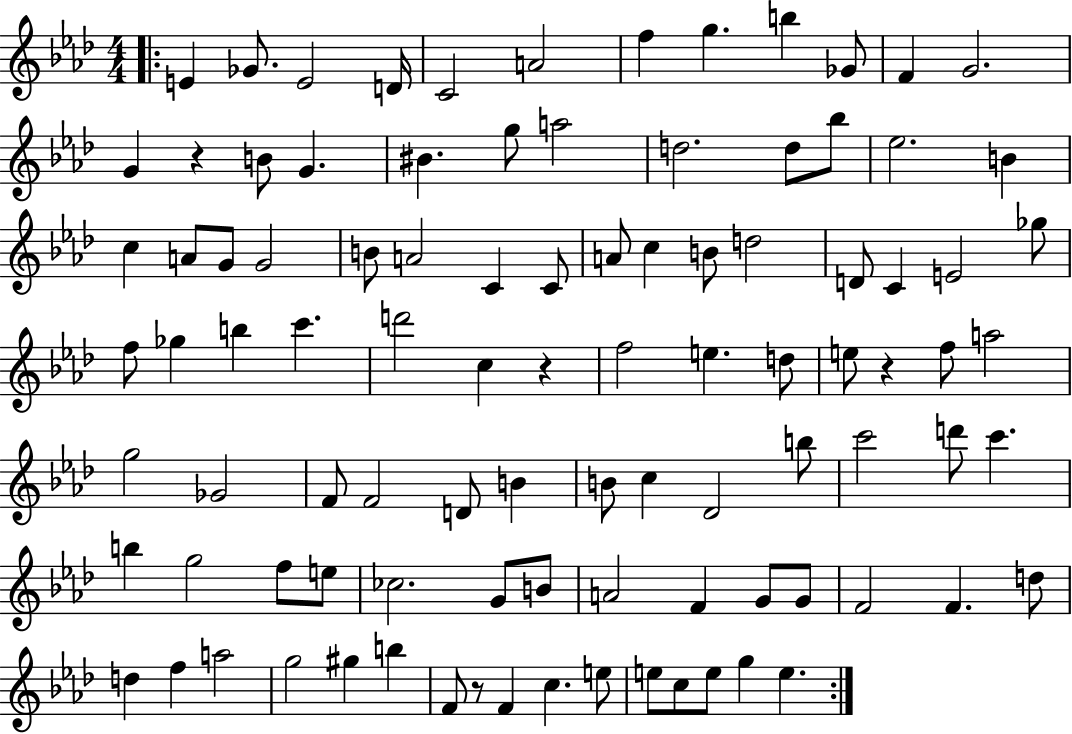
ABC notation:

X:1
T:
M:4/4
L:1/8
K:Ab
|: =E2 _G3/2 =E4 =D/2 | C4 =A4 | f2 g3 =b2 _G | F2 G6 |
G2 z2 =B G3 | ^B3 g =a4 | =d6 =d b | e6 =B2 |
c2 =A G G4 | =B =A4 C2 C | =A c2 =B =d4 | =D C2 =E4 _g |
f _g2 =b2 c'3 | =d'4 c2 z2 | f4 =e3 =d | =e z2 f =a4 |
g4 _G4 | F F4 =D =B2 | =B c2 D4 =b | c'4 =d' c'3 |
=b2 g4 f =e | _c6 G =B | =A4 F2 G G | F4 F3 =d |
=d2 f2 =a4 | g4 ^g2 =b2 | F z F2 c3 =e | =e c =e g2 =e3 :|